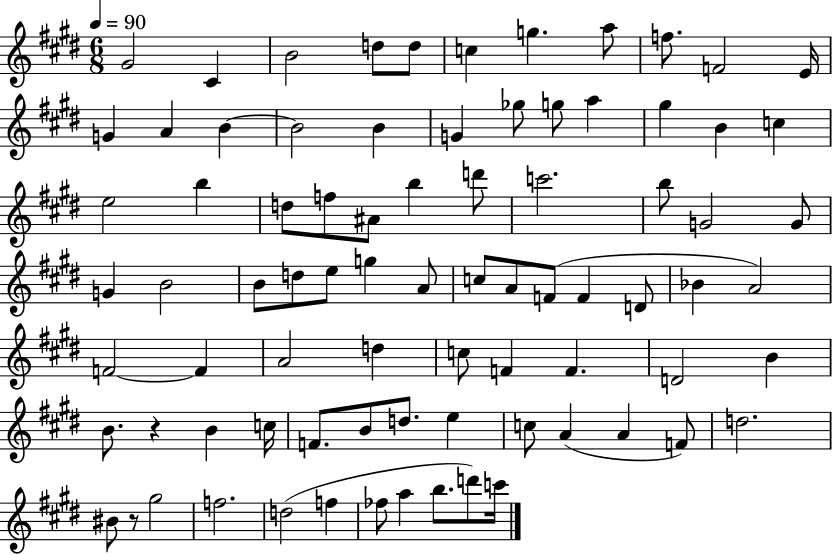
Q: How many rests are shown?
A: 2